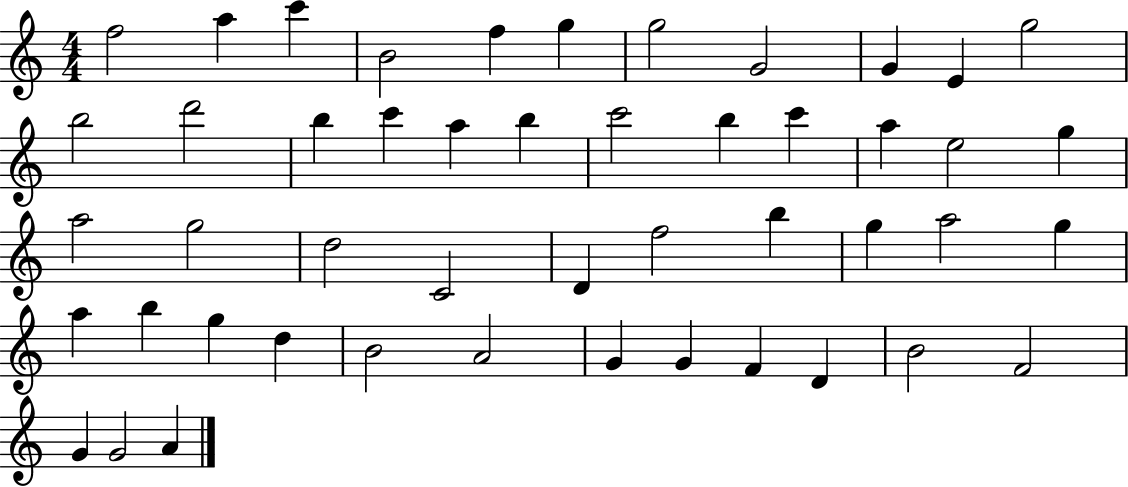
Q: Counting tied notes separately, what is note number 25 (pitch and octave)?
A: G5